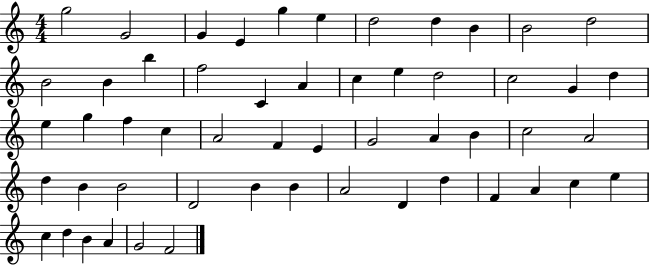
{
  \clef treble
  \numericTimeSignature
  \time 4/4
  \key c \major
  g''2 g'2 | g'4 e'4 g''4 e''4 | d''2 d''4 b'4 | b'2 d''2 | \break b'2 b'4 b''4 | f''2 c'4 a'4 | c''4 e''4 d''2 | c''2 g'4 d''4 | \break e''4 g''4 f''4 c''4 | a'2 f'4 e'4 | g'2 a'4 b'4 | c''2 a'2 | \break d''4 b'4 b'2 | d'2 b'4 b'4 | a'2 d'4 d''4 | f'4 a'4 c''4 e''4 | \break c''4 d''4 b'4 a'4 | g'2 f'2 | \bar "|."
}